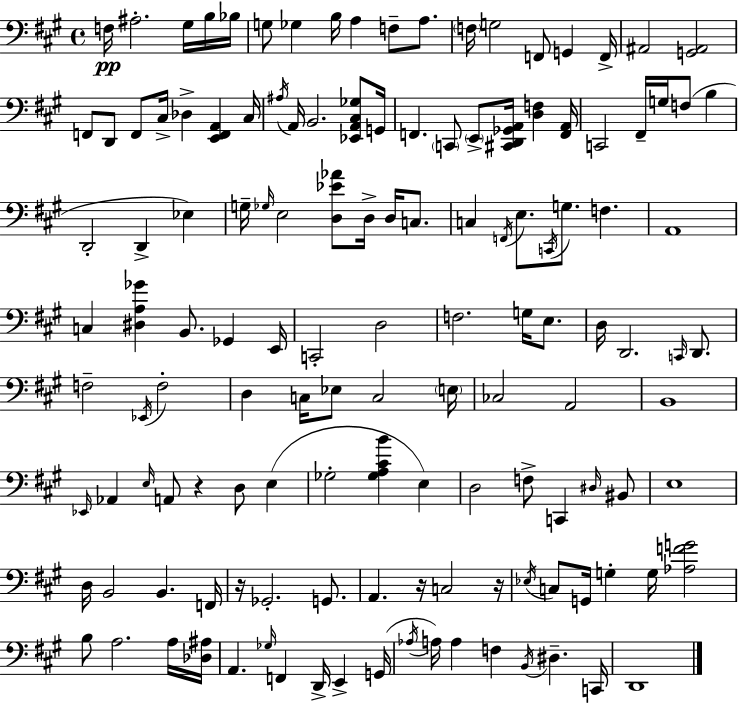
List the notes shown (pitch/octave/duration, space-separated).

F3/s A#3/h. G#3/s B3/s Bb3/s G3/e Gb3/q B3/s A3/q F3/e A3/e. F3/s G3/h F2/e G2/q F2/s A#2/h [G2,A#2]/h F2/e D2/e F2/e C#3/s Db3/q [E2,F2,A2]/q C#3/s {A#3/s} A2/s B2/h. [Eb2,A2,C#3,Gb3]/e G2/s F2/q. C2/e E2/e [C#2,D2,Gb2,A2]/s [D3,F3]/q [F2,A2]/s C2/h F#2/s G3/s F3/e B3/q D2/h D2/q Eb3/q G3/s {Gb3/s} E3/h [D3,Eb4,Ab4]/e D3/s D3/s C3/e. C3/q {F2/s} E3/e. {C2/s} G3/e. F3/q. A2/w C3/q [D#3,A3,Gb4]/q B2/e. Gb2/q E2/s C2/h D3/h F3/h. G3/s E3/e. D3/s D2/h. {C2/s} D2/e. F3/h {Eb2/s} F3/h D3/q C3/s Eb3/e C3/h E3/s Cb3/h A2/h B2/w {Eb2/s} Ab2/q {E3/s} A2/e R/q D3/e E3/q Gb3/h [Gb3,A3,C#4,B4]/q E3/q D3/h F3/e C2/q {D#3/s} B#2/e E3/w D3/s B2/h B2/q. F2/s R/s Gb2/h. G2/e. A2/q. R/s C3/h R/s {Eb3/s} C3/e G2/s G3/q G3/s [Ab3,F4,G4]/h B3/e A3/h. A3/s [Db3,A#3]/s A2/q. {Gb3/s} F2/q D2/s E2/q G2/s {Ab3/s} A3/s A3/q F3/q {B2/s} D#3/q. C2/s D2/w